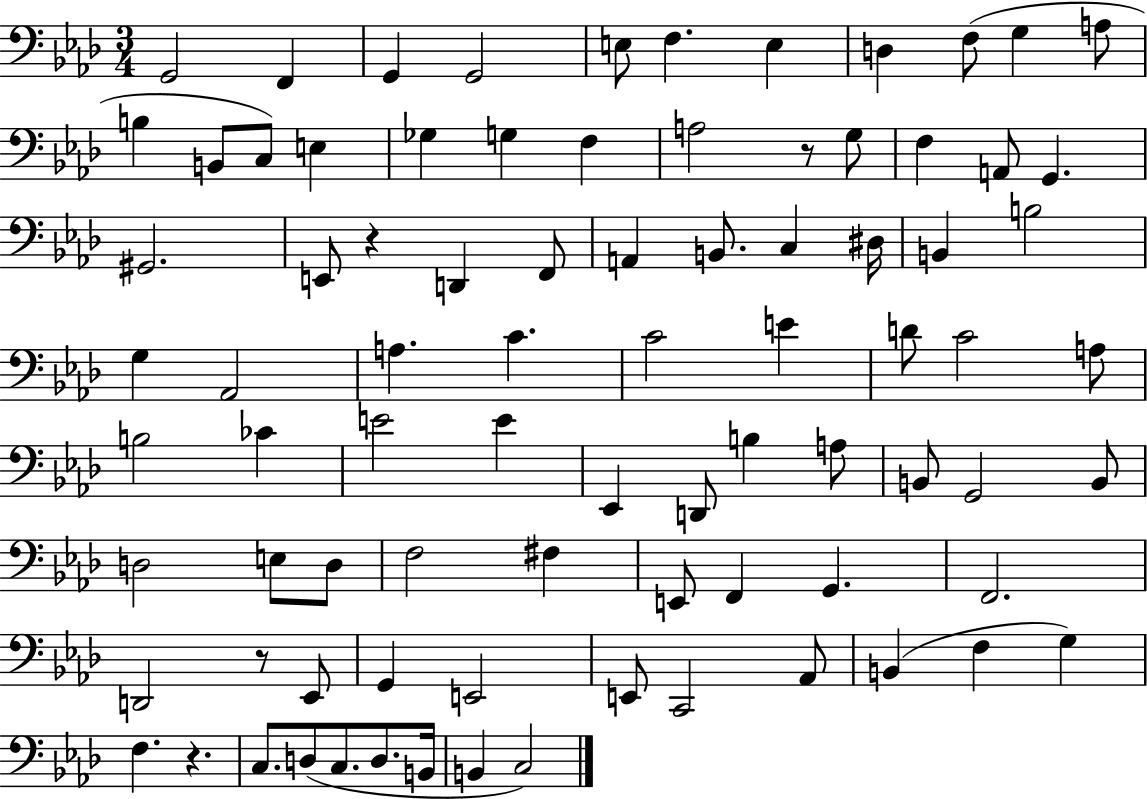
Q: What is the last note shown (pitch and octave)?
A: C3